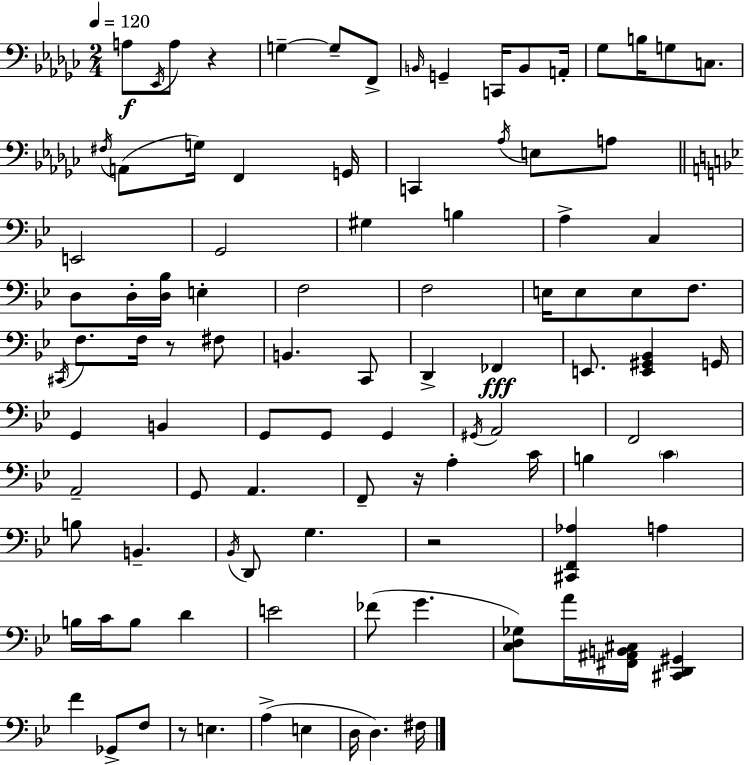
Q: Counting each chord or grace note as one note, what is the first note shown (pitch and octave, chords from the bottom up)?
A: A3